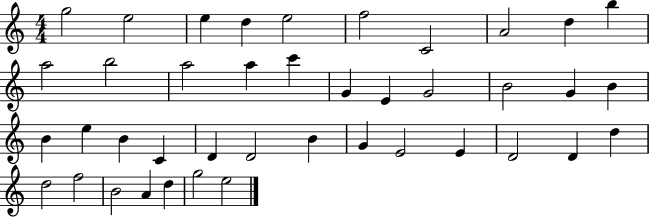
{
  \clef treble
  \numericTimeSignature
  \time 4/4
  \key c \major
  g''2 e''2 | e''4 d''4 e''2 | f''2 c'2 | a'2 d''4 b''4 | \break a''2 b''2 | a''2 a''4 c'''4 | g'4 e'4 g'2 | b'2 g'4 b'4 | \break b'4 e''4 b'4 c'4 | d'4 d'2 b'4 | g'4 e'2 e'4 | d'2 d'4 d''4 | \break d''2 f''2 | b'2 a'4 d''4 | g''2 e''2 | \bar "|."
}